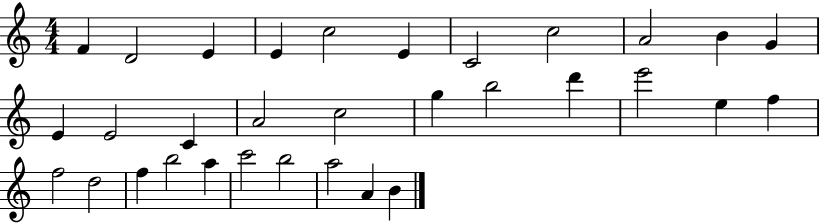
F4/q D4/h E4/q E4/q C5/h E4/q C4/h C5/h A4/h B4/q G4/q E4/q E4/h C4/q A4/h C5/h G5/q B5/h D6/q E6/h E5/q F5/q F5/h D5/h F5/q B5/h A5/q C6/h B5/h A5/h A4/q B4/q